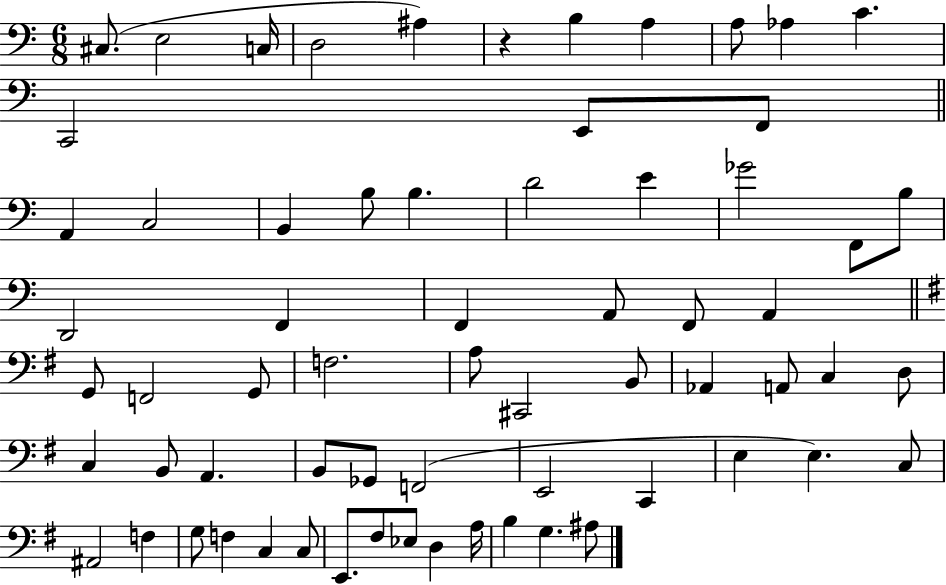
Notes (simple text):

C#3/e. E3/h C3/s D3/h A#3/q R/q B3/q A3/q A3/e Ab3/q C4/q. C2/h E2/e F2/e A2/q C3/h B2/q B3/e B3/q. D4/h E4/q Gb4/h F2/e B3/e D2/h F2/q F2/q A2/e F2/e A2/q G2/e F2/h G2/e F3/h. A3/e C#2/h B2/e Ab2/q A2/e C3/q D3/e C3/q B2/e A2/q. B2/e Gb2/e F2/h E2/h C2/q E3/q E3/q. C3/e A#2/h F3/q G3/e F3/q C3/q C3/e E2/e. F#3/e Eb3/e D3/q A3/s B3/q G3/q. A#3/e